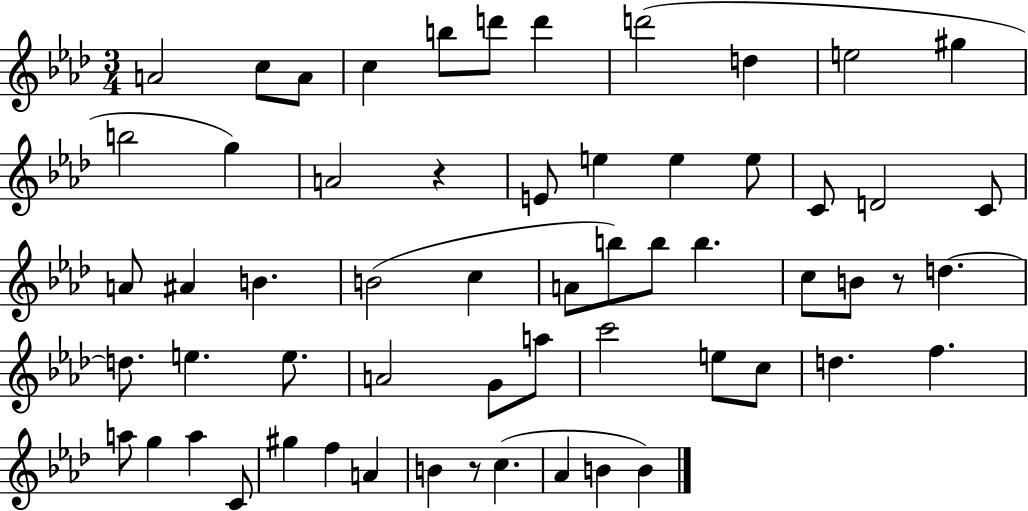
X:1
T:
M:3/4
L:1/8
K:Ab
=A4 c =A | c2 =b =d' =d'2 | (=d'4 =d2 | =e4 ^g2 |
=b4 g2) | =A4 z2 | =E =e2 =e2 =e | C =D4 C |
=A ^A2 =B3 | (=B4 c2 | =A =b) =b =b3 | c =B z =d3- |
=d3/2 =e3 =e3/2 | =A4 G =a | c'4 =e c | =d3 f3 |
=a g2 =a2 C | ^g2 f2 =A2 | =B2 z (c3 | A2 =B2 =B2) |]